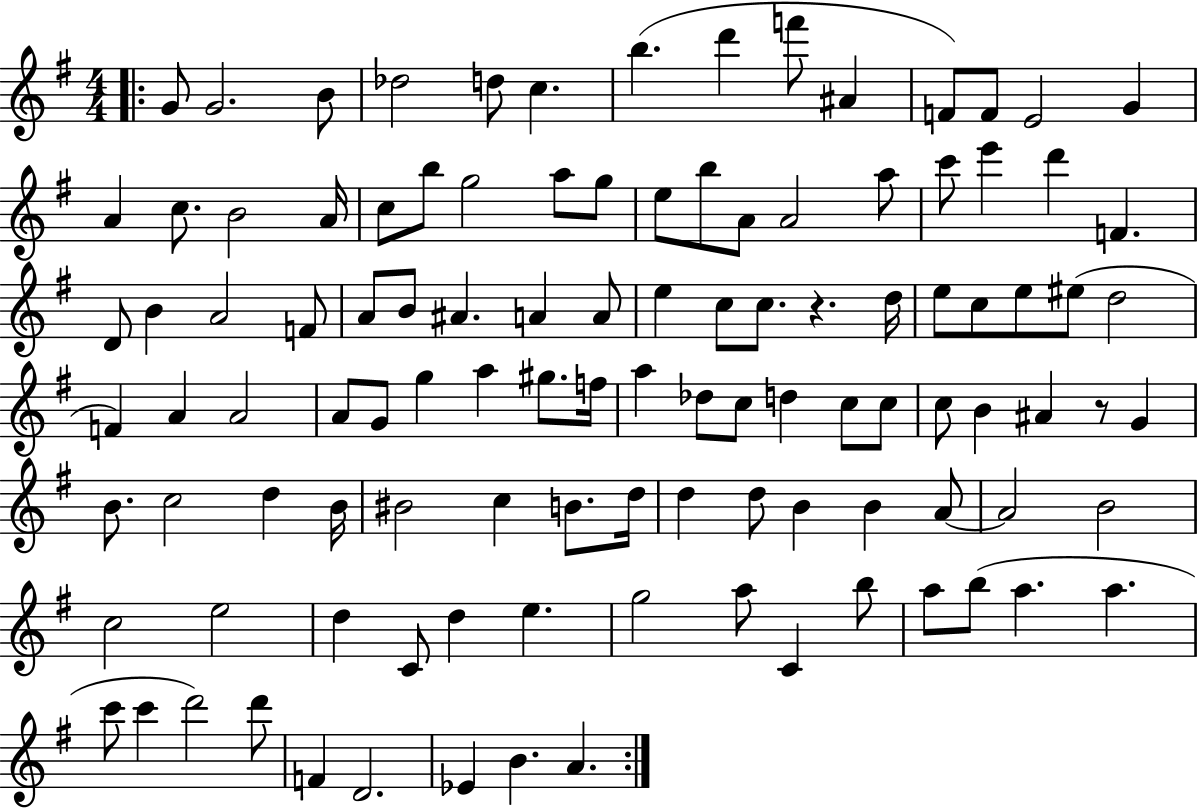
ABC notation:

X:1
T:
M:4/4
L:1/8
K:G
|: G G6 B | _d4 =d c3 | (b3 d'2 =f' ^A2 | =F) =F E4 G2 |
A2 c3/2 B4 A/2 | c b g4 a g | e b A A4 a | c' e'2 d'2 =F3 |
D B2 A4 =F | A B ^A3 =A2 =A | e2 c c3/2 z3 d/2 | e c e (^e d4 |
=F2) A2 A4 | A G g2 a2 ^g3/2 =f/2 | a2 _d c =d2 c c | c B2 ^A2 z G2 |
B3/2 c4 d2 B/2 | ^B4 c2 =B3/2 d/2 | d2 d B2 B2 A- | A4 B4 |
c4 e4 | d2 C d2 e3 | g4 a C2 b | a (b a3 a3 |
c' c'2 d'4) d' | =F2 D6 | _E2 B3 A3 :|